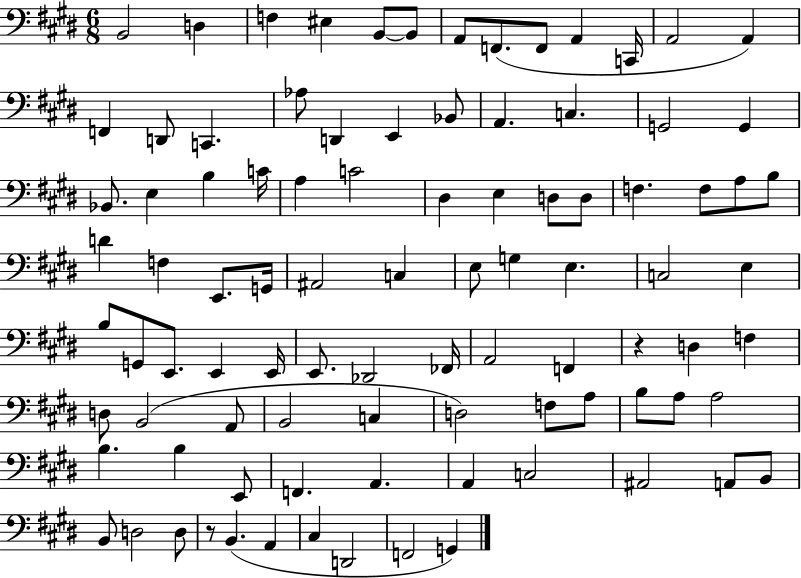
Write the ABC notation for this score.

X:1
T:
M:6/8
L:1/8
K:E clef=bass
B,,4 =D,2 | =F,2 ^E,2 B,,- B,, | A,, (=F,,3/2 =F,, A,,2 =C,,/2 | A,,4 A,,2) |
=F,,2 =D,, =C,,3 | _A, =D,,2 E,,2 _B,, | A,,3 =C,3 | =G,,4 =G,,2 |
_B,,3/2 E,2 =B,2 =C/2 | A,2 =C4 | D,2 E,2 =D, =D, | =F,3 =F, A, B, |
=D2 =F,2 E,,3/2 =G,,/2 | ^A,,4 =C,2 | E, =G,2 E,3 | =C,4 E,2 |
B, =G,, E,,3/2 E,,2 E,,/2 | E,,3/2 _D,,4 _F,,/2 | A,,4 =F,,2 | z2 =D,2 =F,2 |
=D, (B,,4 A,, | B,,4 =C,2 | =D,4) =F, A, | B, A, A,4 |
B,3 B,2 E,, | =F,,3 A,,3 | A,,2 =C,4 | ^A,,4 =A,, B,, |
B,, =D,4 =D, | z (B,,3 A,,2 | C,2 =D,,4 | =F,,4 =G,,2) |]